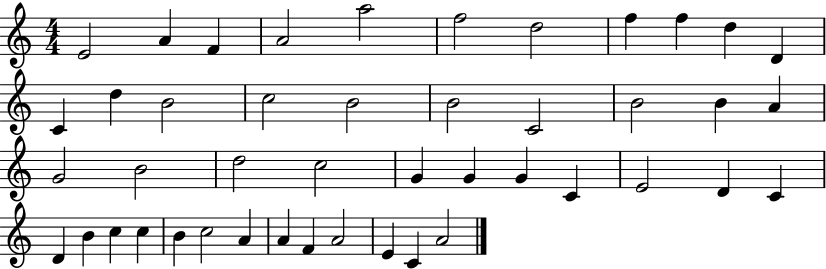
E4/h A4/q F4/q A4/h A5/h F5/h D5/h F5/q F5/q D5/q D4/q C4/q D5/q B4/h C5/h B4/h B4/h C4/h B4/h B4/q A4/q G4/h B4/h D5/h C5/h G4/q G4/q G4/q C4/q E4/h D4/q C4/q D4/q B4/q C5/q C5/q B4/q C5/h A4/q A4/q F4/q A4/h E4/q C4/q A4/h